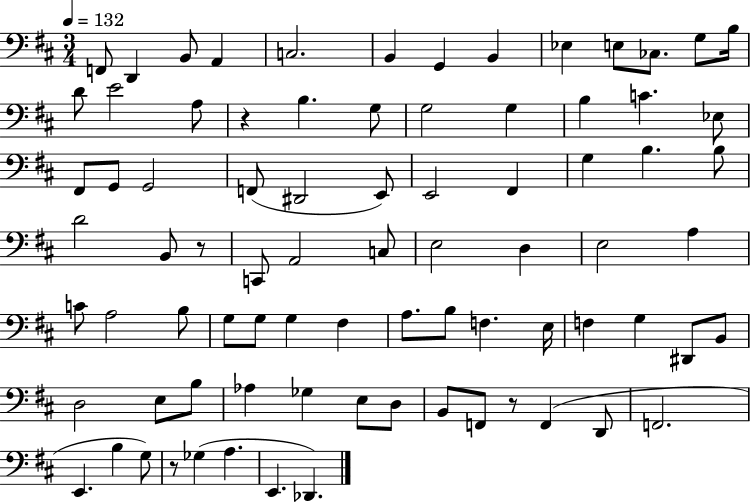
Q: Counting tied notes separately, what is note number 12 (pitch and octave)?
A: G3